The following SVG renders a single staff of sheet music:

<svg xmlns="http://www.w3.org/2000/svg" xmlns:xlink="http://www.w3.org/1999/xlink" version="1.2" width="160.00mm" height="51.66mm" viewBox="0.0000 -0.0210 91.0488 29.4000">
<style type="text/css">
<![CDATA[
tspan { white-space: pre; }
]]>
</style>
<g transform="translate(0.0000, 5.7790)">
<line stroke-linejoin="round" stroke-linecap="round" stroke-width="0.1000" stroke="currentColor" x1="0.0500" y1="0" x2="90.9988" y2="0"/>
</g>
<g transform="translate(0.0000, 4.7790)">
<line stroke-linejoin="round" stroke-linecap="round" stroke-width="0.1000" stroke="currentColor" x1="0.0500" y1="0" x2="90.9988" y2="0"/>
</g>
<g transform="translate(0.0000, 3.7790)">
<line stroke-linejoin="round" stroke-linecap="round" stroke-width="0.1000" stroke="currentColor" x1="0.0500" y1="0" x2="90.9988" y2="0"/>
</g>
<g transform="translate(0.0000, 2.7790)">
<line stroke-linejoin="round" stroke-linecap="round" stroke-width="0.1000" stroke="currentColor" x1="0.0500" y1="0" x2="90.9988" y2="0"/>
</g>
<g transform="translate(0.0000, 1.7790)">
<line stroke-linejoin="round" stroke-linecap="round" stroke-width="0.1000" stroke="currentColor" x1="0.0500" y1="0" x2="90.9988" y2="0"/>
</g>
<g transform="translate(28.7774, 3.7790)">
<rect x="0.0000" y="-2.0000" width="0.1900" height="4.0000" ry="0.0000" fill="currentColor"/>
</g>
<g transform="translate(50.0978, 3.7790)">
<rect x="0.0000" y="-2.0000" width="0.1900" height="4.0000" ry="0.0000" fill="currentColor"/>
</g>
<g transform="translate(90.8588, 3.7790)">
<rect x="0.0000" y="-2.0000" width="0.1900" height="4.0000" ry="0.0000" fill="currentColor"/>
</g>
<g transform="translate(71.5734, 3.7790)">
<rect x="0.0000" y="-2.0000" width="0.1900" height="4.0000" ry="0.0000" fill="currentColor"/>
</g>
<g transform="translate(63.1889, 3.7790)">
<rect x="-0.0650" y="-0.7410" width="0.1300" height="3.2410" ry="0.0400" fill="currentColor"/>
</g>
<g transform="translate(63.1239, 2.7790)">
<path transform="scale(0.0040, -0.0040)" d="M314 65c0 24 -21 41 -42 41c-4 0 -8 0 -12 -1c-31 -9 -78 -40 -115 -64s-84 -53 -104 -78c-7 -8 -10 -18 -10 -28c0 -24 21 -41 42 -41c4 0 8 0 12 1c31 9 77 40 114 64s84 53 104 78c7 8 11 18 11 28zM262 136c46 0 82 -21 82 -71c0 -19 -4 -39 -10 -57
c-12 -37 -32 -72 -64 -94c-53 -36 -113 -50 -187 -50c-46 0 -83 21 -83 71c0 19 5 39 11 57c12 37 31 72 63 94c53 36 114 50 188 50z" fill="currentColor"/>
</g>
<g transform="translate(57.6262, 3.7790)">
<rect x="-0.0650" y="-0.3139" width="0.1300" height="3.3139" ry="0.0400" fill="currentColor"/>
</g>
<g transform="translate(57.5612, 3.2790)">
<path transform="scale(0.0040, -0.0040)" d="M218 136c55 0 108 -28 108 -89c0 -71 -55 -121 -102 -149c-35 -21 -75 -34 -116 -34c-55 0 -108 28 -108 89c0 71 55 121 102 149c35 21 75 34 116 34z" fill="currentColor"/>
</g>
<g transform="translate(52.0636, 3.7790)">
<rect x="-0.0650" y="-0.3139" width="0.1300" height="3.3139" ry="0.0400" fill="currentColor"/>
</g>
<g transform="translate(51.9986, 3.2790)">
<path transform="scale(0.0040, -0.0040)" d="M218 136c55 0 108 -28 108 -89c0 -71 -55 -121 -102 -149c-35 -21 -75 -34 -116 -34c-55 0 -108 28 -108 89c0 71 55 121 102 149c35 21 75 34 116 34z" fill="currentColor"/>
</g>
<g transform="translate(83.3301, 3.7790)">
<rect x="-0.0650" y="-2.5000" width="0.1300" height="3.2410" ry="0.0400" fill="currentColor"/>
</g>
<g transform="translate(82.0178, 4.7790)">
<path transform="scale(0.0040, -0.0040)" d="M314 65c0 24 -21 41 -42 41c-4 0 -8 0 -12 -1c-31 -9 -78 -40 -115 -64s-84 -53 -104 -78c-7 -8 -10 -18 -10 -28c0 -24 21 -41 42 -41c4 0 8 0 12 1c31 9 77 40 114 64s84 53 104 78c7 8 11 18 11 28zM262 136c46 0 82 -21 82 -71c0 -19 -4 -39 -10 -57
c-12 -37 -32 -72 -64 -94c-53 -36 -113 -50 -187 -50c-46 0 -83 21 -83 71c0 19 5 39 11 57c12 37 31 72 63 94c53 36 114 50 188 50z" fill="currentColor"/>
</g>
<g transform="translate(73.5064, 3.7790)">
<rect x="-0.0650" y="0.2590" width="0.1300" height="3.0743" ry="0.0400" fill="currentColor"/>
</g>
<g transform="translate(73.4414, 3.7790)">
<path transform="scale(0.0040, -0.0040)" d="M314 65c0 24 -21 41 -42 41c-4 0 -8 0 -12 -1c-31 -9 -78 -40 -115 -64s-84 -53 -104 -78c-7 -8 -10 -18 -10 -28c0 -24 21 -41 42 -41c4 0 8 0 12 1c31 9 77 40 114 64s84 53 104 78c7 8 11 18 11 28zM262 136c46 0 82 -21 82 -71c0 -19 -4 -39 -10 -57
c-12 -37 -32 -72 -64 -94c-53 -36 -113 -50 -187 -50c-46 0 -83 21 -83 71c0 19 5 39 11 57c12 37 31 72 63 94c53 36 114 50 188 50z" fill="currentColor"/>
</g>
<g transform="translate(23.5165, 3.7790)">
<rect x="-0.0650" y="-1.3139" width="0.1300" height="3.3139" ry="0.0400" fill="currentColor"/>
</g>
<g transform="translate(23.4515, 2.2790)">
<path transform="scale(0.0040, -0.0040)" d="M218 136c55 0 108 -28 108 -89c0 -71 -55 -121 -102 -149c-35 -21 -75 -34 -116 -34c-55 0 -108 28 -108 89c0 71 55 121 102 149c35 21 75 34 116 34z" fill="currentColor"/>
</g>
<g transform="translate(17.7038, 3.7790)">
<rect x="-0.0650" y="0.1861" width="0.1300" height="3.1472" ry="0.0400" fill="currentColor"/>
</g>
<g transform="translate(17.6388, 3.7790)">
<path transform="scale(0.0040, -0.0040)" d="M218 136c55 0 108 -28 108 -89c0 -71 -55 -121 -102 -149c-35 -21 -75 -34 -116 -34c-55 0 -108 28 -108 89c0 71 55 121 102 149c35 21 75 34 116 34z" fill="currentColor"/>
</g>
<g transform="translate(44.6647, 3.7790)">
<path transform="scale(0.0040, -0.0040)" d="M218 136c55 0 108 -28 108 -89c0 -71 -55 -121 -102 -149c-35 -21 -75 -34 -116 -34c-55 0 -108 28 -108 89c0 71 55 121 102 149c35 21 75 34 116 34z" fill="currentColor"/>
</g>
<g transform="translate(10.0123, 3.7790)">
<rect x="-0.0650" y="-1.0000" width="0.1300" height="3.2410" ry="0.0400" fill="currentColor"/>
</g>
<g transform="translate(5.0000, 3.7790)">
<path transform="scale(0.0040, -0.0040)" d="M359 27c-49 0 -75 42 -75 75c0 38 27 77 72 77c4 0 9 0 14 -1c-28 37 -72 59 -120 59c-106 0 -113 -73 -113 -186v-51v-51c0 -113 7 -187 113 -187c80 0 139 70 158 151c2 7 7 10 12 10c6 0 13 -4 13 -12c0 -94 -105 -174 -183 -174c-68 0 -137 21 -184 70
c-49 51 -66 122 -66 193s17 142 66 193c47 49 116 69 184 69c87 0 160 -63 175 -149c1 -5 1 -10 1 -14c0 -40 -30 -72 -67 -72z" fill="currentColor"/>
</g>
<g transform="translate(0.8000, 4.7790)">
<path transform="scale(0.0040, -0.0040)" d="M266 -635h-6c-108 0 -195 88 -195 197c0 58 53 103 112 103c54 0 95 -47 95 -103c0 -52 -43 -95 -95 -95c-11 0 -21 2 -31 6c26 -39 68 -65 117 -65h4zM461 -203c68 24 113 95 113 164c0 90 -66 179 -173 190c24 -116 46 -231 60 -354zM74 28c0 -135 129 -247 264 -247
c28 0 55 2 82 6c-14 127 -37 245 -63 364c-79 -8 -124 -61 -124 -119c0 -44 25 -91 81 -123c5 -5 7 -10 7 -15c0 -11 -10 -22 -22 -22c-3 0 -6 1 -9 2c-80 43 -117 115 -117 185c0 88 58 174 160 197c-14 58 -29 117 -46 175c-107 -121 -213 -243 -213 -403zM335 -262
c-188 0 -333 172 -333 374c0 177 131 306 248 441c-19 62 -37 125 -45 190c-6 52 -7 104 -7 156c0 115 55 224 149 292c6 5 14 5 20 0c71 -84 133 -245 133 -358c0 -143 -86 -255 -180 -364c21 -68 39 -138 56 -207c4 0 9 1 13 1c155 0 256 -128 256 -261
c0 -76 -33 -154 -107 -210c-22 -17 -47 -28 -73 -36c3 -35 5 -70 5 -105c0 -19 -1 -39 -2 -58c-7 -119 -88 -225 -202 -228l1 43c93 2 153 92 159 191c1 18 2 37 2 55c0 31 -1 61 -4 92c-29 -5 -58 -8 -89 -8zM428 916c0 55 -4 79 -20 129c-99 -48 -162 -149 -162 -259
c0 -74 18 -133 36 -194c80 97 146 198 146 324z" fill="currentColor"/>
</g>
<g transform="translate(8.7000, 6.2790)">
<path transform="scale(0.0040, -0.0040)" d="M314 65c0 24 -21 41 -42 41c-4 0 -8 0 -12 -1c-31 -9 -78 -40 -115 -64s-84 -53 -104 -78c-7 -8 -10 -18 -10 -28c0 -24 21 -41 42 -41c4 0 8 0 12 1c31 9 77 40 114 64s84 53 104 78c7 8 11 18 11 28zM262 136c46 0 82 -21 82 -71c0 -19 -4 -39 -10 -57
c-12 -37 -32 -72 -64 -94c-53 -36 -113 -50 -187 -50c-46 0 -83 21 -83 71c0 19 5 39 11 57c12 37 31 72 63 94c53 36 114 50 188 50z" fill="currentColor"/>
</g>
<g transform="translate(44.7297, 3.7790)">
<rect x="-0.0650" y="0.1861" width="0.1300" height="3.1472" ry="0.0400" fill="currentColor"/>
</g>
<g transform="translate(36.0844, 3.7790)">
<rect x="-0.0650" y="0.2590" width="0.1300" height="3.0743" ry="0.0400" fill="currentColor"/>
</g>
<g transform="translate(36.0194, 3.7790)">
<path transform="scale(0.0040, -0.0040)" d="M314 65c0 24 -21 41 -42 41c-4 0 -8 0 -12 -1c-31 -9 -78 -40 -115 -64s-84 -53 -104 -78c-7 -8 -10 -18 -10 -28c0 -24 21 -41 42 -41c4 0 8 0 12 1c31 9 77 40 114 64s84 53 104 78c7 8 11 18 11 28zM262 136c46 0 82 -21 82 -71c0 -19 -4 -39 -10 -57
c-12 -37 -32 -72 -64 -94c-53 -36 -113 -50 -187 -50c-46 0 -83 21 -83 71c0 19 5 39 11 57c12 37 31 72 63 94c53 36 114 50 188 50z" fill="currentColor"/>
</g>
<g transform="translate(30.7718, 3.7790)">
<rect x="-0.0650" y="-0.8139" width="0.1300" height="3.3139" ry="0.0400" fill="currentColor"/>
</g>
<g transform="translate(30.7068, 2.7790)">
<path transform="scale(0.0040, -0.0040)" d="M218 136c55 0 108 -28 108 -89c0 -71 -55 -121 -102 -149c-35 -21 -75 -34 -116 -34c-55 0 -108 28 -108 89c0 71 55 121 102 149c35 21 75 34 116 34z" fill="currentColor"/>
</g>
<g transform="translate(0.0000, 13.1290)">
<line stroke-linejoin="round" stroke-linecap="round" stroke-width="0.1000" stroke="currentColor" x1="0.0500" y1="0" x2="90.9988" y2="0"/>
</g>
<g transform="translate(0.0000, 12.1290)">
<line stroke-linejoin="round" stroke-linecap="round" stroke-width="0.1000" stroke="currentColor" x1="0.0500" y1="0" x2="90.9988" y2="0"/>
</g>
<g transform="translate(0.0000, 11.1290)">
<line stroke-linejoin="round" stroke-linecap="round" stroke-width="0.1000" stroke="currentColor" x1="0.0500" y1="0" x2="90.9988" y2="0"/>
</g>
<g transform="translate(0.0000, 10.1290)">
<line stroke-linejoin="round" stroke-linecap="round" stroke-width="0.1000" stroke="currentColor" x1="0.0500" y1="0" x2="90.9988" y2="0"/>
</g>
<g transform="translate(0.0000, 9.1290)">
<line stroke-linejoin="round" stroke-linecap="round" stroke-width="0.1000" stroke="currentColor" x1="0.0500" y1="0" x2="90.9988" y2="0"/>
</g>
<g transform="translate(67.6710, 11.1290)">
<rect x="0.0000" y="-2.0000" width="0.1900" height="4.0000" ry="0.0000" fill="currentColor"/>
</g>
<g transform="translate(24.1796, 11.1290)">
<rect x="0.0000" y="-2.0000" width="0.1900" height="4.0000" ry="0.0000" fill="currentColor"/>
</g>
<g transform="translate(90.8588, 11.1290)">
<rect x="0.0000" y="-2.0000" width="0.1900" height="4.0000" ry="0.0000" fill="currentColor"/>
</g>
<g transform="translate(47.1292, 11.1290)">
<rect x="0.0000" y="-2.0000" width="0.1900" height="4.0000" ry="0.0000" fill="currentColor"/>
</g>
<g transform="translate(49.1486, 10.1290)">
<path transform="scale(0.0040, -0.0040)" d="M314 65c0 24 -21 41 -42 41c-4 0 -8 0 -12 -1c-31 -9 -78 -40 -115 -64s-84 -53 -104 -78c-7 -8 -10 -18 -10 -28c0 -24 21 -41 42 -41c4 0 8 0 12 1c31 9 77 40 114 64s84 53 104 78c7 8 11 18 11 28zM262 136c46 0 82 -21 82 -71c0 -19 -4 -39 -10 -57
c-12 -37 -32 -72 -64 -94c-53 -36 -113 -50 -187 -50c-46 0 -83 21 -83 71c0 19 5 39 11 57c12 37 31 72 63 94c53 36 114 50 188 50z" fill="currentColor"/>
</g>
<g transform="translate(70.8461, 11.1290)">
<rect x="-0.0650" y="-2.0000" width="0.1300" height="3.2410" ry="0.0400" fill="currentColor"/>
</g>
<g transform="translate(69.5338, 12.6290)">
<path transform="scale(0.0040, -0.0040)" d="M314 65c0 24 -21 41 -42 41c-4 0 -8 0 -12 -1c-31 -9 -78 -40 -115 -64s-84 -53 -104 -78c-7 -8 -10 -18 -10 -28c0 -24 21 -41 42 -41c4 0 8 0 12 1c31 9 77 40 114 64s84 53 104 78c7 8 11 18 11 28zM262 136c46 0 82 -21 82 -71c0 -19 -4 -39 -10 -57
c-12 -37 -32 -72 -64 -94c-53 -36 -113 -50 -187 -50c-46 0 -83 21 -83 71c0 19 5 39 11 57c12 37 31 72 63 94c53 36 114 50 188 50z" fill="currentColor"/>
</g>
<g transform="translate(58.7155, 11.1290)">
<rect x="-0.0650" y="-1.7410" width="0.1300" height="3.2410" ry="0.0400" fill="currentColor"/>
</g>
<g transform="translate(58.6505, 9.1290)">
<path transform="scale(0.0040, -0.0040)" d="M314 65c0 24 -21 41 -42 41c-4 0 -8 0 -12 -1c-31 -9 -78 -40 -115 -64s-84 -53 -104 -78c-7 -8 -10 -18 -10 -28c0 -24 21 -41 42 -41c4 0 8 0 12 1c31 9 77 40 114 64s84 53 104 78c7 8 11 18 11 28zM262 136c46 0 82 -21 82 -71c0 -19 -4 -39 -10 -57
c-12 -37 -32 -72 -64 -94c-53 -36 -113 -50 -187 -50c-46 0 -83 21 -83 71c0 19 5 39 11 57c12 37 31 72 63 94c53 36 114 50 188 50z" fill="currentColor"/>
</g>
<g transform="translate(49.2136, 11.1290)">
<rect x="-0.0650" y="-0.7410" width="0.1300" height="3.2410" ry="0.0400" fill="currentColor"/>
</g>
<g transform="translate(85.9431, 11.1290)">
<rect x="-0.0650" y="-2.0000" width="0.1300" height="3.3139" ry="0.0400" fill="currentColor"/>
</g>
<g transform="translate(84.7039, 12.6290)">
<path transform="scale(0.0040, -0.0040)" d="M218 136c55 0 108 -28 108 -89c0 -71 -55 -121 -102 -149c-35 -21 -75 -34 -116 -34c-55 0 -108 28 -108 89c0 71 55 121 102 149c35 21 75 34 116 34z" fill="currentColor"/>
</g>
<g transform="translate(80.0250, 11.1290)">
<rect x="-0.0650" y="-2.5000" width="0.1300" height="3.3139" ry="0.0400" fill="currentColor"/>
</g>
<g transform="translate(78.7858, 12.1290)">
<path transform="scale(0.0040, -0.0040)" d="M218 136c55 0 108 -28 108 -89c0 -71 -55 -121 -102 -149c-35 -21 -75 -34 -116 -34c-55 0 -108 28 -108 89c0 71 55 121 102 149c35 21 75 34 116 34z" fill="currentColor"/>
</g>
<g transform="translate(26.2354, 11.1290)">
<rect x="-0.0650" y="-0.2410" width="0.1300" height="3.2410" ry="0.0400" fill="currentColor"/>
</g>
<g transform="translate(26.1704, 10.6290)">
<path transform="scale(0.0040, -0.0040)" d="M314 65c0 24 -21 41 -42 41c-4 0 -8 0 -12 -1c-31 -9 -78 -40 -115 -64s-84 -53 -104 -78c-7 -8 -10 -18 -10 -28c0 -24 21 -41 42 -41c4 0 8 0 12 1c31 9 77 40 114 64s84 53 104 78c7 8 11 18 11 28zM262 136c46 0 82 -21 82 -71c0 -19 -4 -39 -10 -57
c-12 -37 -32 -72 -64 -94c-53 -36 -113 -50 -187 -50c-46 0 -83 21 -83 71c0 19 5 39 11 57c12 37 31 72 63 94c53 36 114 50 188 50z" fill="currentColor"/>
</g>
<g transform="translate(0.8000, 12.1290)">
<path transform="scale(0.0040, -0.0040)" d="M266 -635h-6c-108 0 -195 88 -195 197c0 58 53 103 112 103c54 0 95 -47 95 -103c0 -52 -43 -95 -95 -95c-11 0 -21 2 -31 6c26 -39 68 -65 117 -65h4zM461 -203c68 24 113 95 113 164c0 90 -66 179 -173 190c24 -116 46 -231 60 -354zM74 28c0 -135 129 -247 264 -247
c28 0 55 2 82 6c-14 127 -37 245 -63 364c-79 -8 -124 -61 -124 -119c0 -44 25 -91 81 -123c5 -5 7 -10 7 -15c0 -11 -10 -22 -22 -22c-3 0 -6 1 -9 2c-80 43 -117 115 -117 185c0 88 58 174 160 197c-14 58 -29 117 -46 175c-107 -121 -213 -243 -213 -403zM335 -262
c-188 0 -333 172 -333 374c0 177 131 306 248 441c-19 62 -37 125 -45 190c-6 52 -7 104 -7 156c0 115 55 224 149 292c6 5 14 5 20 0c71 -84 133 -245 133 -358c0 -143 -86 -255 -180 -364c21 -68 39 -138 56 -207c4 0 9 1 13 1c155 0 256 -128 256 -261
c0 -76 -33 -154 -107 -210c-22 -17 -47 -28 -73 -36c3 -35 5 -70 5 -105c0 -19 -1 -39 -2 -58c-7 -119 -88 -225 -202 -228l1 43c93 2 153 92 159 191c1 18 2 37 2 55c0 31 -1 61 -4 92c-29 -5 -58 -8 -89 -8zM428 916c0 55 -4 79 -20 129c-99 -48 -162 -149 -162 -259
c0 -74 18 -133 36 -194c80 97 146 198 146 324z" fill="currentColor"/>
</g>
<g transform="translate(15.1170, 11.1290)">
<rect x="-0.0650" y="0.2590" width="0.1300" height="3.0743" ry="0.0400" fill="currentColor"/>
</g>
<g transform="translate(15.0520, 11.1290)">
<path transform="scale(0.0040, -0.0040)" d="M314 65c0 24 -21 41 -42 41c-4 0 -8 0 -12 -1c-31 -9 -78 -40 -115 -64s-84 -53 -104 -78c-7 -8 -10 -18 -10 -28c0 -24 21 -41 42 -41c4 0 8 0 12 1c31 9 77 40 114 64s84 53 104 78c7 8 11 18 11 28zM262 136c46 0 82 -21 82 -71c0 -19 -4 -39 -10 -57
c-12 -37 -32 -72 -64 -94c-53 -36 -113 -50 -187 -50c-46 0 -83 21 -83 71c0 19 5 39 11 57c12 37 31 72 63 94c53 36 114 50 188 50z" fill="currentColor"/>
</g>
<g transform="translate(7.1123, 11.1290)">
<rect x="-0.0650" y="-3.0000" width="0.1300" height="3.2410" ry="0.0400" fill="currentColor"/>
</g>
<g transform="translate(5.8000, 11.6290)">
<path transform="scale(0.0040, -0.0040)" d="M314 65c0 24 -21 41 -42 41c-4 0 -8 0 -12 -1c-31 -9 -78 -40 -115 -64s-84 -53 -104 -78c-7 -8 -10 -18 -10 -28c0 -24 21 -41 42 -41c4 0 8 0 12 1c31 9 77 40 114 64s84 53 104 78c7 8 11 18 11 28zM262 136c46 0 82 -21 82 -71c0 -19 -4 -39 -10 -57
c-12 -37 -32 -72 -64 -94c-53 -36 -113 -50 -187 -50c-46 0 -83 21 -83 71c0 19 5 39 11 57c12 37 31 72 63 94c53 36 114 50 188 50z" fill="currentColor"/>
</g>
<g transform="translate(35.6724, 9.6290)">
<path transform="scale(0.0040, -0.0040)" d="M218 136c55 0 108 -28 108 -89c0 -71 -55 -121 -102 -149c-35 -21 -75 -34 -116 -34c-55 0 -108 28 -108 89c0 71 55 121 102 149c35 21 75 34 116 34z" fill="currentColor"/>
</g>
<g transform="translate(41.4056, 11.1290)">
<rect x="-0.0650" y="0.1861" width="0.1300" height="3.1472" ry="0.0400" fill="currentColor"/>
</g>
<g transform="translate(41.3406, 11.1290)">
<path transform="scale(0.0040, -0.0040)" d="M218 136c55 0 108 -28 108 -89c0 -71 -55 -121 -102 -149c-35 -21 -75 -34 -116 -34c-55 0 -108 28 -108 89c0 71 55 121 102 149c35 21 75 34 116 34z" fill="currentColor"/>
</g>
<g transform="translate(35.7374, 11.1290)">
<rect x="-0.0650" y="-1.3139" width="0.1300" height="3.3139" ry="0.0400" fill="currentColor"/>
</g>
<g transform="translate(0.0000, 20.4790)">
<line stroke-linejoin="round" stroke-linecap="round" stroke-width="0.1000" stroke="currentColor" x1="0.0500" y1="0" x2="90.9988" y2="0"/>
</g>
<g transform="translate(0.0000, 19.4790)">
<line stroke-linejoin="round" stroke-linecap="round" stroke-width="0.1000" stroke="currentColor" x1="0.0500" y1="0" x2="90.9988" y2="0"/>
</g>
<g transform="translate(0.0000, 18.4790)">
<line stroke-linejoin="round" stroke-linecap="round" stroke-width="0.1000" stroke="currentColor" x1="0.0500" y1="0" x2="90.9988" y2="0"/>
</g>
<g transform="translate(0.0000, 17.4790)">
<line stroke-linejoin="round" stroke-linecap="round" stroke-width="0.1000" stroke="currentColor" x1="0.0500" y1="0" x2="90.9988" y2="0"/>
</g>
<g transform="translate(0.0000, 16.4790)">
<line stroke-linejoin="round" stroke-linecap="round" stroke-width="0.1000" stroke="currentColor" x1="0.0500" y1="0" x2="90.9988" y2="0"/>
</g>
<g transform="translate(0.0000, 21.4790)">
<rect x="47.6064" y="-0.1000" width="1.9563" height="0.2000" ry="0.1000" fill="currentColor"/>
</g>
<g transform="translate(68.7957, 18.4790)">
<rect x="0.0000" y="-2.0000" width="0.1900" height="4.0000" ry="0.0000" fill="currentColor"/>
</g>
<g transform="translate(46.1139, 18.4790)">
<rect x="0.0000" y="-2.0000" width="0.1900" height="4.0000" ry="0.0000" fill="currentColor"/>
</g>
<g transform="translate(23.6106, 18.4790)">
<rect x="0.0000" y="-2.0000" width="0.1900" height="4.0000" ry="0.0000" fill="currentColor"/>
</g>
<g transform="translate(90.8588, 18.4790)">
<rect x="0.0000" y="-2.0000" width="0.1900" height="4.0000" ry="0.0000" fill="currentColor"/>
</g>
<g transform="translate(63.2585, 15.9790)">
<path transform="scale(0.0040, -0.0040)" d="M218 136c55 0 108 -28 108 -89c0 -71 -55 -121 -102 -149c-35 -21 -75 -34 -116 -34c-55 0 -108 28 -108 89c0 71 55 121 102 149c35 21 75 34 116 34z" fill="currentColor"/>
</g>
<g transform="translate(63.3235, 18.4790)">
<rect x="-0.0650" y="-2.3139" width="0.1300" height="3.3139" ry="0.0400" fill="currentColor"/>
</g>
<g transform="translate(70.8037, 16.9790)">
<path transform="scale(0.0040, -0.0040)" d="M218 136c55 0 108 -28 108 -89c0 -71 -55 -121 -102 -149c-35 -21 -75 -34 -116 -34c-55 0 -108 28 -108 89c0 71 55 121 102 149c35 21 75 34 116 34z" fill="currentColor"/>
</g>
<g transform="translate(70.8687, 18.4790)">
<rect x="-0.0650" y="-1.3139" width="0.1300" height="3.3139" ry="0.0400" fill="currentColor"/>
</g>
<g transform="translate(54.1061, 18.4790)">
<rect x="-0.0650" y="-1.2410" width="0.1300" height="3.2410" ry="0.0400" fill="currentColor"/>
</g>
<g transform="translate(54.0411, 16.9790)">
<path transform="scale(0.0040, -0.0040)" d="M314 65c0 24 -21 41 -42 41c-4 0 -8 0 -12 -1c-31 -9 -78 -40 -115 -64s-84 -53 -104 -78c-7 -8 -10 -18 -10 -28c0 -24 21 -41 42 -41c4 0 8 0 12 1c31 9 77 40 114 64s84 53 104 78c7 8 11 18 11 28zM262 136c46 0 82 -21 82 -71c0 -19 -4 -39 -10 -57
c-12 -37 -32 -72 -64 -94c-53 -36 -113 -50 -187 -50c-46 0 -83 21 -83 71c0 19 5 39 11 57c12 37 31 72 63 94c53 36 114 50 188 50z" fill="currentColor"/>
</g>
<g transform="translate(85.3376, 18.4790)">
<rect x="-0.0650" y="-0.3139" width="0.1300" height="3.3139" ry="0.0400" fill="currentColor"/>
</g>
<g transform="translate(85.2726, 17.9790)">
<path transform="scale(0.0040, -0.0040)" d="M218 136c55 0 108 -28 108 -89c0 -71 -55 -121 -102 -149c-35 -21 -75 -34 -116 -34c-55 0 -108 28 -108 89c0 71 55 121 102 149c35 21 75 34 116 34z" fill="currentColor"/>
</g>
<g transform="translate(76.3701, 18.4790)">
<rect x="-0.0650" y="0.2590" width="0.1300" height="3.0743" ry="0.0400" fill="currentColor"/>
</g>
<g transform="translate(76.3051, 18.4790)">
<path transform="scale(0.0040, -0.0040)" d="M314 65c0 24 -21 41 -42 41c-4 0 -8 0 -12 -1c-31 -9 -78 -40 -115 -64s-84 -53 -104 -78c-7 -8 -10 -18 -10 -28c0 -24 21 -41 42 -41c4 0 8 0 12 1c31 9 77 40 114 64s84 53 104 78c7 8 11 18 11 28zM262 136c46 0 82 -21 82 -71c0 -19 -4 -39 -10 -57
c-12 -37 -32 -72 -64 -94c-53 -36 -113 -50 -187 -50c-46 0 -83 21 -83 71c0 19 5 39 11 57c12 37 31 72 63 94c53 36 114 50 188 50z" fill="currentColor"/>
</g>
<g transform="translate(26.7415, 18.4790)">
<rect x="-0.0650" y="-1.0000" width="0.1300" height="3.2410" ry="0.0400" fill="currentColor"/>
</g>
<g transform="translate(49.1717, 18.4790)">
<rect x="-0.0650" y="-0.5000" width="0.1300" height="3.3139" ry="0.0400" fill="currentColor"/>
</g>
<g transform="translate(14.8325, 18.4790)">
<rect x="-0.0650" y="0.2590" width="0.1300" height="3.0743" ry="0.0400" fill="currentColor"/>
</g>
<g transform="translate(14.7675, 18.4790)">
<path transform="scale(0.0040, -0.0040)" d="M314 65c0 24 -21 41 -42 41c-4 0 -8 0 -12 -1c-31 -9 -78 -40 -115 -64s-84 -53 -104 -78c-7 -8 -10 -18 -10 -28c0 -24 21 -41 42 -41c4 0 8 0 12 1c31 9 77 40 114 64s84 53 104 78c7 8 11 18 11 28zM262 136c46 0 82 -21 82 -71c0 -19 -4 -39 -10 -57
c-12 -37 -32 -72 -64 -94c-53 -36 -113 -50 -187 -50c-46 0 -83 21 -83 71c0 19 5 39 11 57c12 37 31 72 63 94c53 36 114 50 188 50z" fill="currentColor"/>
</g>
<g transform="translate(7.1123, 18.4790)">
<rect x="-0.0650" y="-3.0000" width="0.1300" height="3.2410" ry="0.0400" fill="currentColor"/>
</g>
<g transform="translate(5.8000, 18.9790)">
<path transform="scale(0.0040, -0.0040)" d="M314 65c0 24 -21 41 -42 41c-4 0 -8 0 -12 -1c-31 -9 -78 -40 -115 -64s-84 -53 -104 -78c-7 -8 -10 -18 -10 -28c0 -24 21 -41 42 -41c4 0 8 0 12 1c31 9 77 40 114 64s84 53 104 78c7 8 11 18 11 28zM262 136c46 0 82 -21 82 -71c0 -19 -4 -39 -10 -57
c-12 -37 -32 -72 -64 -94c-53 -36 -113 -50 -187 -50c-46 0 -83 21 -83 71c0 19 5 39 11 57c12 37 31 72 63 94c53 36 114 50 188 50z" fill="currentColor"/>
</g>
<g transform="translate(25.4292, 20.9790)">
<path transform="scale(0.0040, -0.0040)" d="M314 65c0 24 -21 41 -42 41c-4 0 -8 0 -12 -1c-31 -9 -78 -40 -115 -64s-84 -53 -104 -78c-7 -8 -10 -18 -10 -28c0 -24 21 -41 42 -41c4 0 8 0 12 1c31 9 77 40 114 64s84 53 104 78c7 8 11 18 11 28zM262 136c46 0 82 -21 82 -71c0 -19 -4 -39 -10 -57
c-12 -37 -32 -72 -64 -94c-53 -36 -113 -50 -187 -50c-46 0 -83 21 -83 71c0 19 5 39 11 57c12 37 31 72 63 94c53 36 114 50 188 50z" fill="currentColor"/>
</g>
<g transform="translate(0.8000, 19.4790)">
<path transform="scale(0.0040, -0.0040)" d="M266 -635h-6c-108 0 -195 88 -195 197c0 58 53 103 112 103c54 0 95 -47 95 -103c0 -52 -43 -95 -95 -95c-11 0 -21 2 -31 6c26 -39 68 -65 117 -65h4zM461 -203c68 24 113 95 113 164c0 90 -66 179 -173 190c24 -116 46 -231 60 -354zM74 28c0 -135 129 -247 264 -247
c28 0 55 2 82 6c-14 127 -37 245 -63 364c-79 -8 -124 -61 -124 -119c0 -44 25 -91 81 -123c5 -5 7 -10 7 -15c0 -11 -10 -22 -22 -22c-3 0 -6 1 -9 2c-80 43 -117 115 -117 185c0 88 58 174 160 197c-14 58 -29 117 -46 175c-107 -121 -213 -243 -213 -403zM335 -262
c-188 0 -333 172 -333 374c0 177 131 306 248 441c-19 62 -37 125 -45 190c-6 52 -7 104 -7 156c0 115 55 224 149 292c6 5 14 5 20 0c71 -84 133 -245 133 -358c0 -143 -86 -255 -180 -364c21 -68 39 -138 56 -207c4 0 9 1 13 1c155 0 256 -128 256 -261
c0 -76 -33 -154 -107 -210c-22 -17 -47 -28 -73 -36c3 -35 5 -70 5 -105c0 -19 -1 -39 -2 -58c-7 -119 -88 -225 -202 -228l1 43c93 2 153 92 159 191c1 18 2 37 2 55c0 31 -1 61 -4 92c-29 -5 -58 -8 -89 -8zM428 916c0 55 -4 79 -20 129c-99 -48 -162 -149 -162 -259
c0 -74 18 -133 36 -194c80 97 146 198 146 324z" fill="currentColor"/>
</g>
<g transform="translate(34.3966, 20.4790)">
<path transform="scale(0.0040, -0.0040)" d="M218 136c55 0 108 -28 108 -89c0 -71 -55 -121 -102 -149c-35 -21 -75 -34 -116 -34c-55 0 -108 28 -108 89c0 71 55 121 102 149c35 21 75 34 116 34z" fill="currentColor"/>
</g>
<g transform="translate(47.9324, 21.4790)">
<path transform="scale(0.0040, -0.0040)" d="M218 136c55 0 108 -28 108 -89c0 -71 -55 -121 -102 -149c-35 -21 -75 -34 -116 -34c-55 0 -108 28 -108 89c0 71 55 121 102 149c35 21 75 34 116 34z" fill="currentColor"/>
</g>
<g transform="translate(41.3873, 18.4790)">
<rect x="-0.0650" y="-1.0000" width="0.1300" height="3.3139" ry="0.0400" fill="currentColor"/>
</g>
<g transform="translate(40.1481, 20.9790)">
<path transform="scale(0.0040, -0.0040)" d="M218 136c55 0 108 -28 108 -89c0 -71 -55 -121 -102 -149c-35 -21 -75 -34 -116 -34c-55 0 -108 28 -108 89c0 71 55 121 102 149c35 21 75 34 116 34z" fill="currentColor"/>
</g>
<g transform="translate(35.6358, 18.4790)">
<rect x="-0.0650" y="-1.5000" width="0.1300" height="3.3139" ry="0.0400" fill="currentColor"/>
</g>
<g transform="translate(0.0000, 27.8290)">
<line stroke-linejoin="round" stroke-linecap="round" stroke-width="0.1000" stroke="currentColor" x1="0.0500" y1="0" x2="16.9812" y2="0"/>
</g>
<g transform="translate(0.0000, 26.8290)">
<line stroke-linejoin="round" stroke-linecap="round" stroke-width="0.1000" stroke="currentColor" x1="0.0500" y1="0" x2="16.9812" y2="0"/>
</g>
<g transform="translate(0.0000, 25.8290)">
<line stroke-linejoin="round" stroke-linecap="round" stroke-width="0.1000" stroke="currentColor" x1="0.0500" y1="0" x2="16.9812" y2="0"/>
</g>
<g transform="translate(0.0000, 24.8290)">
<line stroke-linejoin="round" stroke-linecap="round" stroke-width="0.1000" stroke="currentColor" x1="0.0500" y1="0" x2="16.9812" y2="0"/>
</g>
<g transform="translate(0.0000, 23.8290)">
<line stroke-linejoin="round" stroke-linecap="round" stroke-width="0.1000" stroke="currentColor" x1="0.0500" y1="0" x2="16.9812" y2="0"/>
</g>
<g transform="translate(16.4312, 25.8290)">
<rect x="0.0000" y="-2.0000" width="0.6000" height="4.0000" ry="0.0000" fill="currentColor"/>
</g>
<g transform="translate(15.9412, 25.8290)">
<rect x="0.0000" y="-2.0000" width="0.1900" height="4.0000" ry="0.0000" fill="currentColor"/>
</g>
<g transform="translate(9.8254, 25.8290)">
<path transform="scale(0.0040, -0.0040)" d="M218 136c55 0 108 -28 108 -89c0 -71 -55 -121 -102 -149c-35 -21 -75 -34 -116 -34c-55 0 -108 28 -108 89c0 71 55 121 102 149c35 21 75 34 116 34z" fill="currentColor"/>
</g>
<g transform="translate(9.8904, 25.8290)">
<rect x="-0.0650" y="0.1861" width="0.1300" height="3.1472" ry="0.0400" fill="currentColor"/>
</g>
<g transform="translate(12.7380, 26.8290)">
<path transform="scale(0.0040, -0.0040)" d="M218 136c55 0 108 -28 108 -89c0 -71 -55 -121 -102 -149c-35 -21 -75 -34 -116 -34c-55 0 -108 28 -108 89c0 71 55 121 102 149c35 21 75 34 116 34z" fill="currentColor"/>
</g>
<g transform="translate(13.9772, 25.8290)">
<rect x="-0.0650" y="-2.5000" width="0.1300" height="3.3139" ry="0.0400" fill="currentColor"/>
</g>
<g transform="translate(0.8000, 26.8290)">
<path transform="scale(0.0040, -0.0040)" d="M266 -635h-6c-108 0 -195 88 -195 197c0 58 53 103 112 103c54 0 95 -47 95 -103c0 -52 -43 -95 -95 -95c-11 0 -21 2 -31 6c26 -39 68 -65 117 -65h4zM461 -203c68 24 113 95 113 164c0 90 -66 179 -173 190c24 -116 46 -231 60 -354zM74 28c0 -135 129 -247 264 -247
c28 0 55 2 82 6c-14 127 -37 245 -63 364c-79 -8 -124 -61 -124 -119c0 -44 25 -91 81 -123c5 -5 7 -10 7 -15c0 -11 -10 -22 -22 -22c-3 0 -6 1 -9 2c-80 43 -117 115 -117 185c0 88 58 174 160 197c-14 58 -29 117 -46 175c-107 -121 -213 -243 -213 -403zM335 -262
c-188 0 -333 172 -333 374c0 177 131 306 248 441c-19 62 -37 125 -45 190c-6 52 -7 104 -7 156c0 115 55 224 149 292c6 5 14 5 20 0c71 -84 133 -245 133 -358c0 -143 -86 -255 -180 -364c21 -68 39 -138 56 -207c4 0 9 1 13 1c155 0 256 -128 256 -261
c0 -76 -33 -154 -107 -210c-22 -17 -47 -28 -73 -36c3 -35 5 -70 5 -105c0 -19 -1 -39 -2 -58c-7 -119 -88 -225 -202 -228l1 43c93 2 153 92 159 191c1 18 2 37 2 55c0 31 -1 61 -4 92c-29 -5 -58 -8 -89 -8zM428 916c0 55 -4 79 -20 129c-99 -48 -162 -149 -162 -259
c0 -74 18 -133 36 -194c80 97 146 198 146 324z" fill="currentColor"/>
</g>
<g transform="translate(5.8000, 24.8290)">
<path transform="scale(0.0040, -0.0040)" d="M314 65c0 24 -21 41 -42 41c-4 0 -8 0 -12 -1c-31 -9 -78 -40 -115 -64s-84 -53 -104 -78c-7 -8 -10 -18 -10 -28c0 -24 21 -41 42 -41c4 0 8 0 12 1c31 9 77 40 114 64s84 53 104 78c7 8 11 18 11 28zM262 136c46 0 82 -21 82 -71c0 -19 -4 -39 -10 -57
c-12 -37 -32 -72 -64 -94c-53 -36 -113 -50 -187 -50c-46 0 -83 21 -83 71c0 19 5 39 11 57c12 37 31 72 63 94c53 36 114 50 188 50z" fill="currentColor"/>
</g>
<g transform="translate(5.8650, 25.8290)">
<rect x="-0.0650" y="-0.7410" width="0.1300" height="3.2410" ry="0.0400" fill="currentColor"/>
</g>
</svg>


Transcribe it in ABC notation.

X:1
T:
M:C
L:1/8
K:C
D4 B2 e2 | d2 B4 B2 | c2 c2 d4 | B4 G4 |
A4 B4 | c4 e2 B2 | d4 f4 | F4 G2 F2 |
A4 B4 | D4 E2 D2 | C2 e4 g2 | e2 B4 c2 |
d4 B2 G2 |]